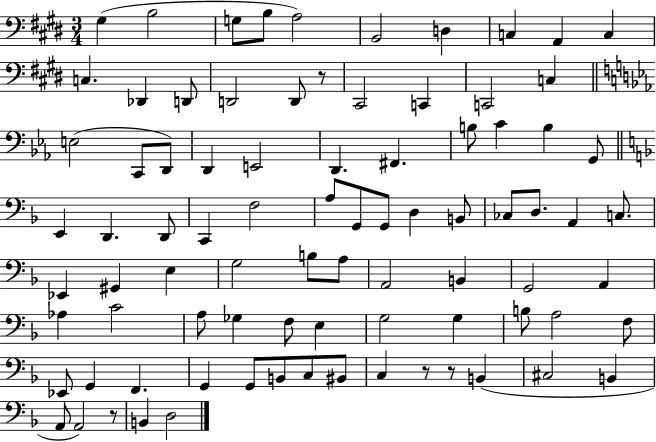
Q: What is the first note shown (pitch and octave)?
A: G#3